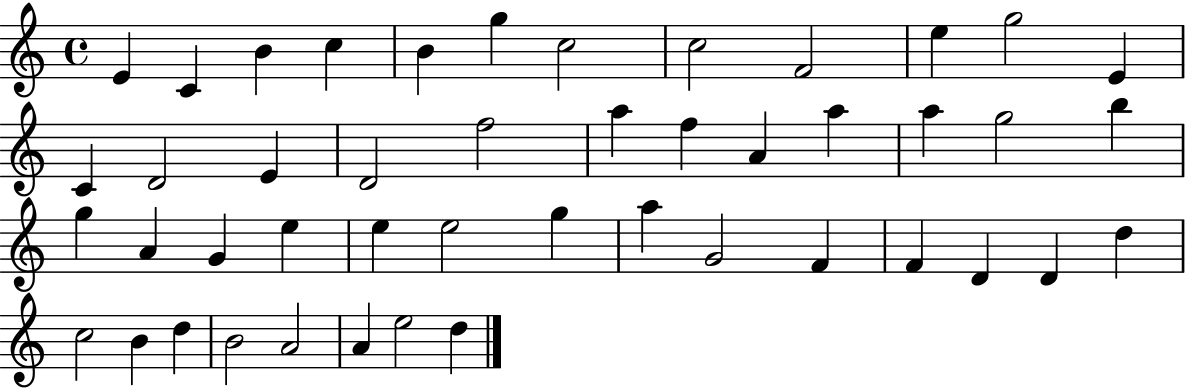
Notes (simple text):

E4/q C4/q B4/q C5/q B4/q G5/q C5/h C5/h F4/h E5/q G5/h E4/q C4/q D4/h E4/q D4/h F5/h A5/q F5/q A4/q A5/q A5/q G5/h B5/q G5/q A4/q G4/q E5/q E5/q E5/h G5/q A5/q G4/h F4/q F4/q D4/q D4/q D5/q C5/h B4/q D5/q B4/h A4/h A4/q E5/h D5/q